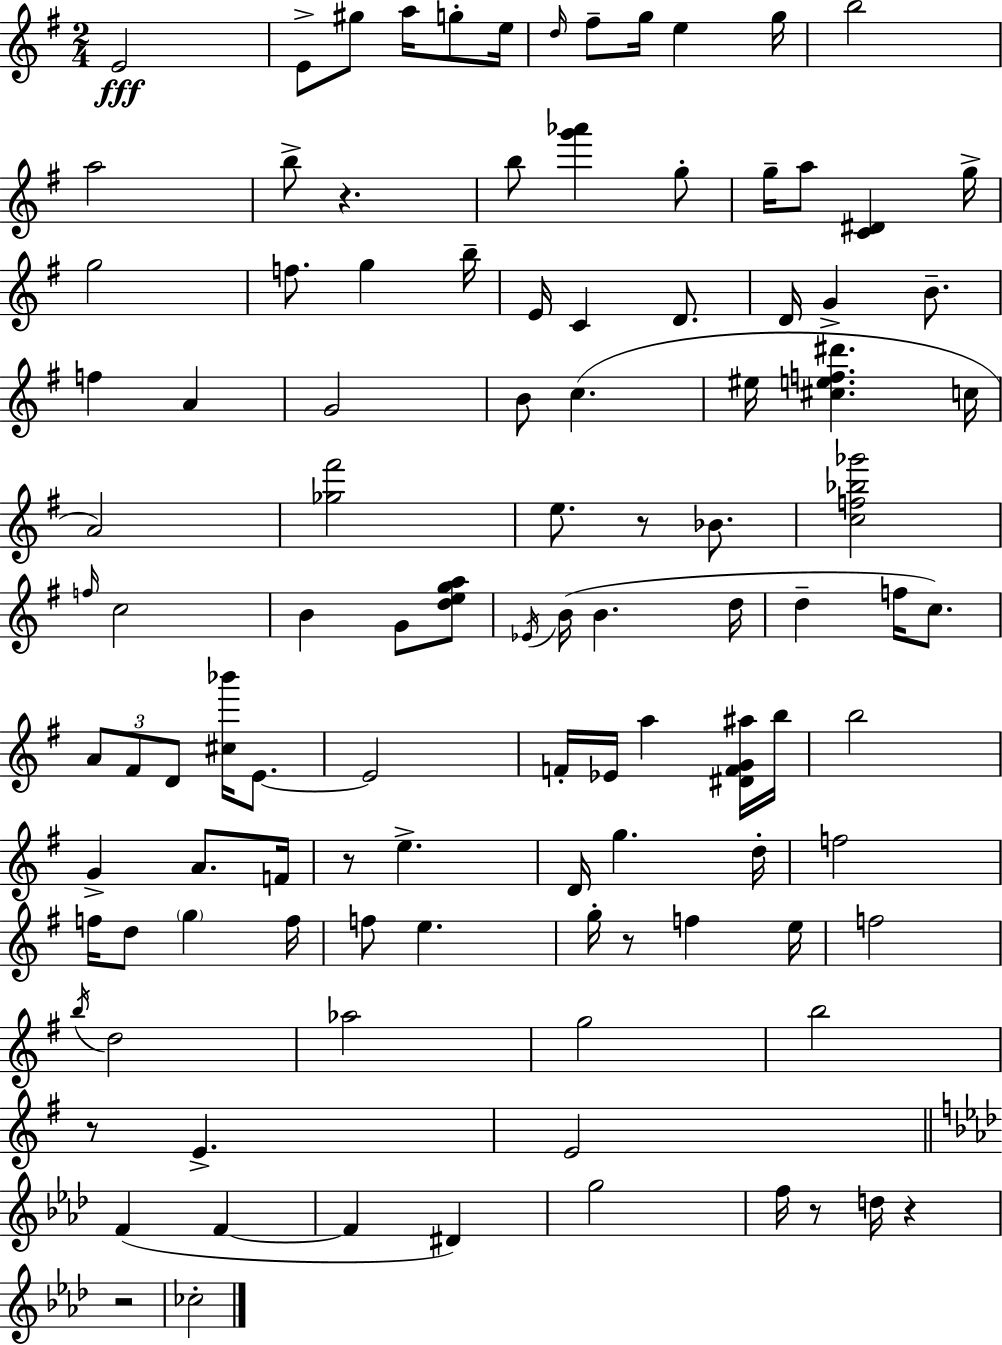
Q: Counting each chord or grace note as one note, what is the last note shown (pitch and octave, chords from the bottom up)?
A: Cb5